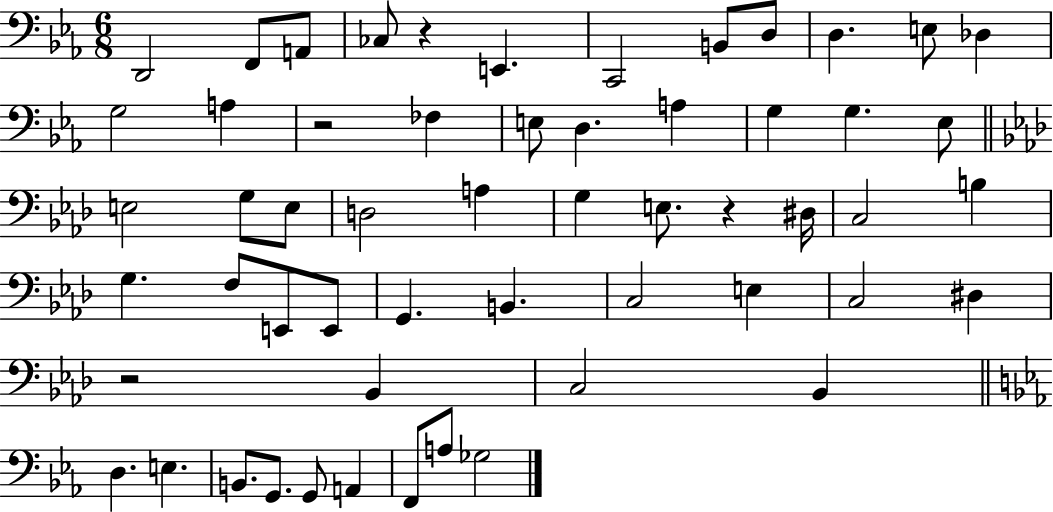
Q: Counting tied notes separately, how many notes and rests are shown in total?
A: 56